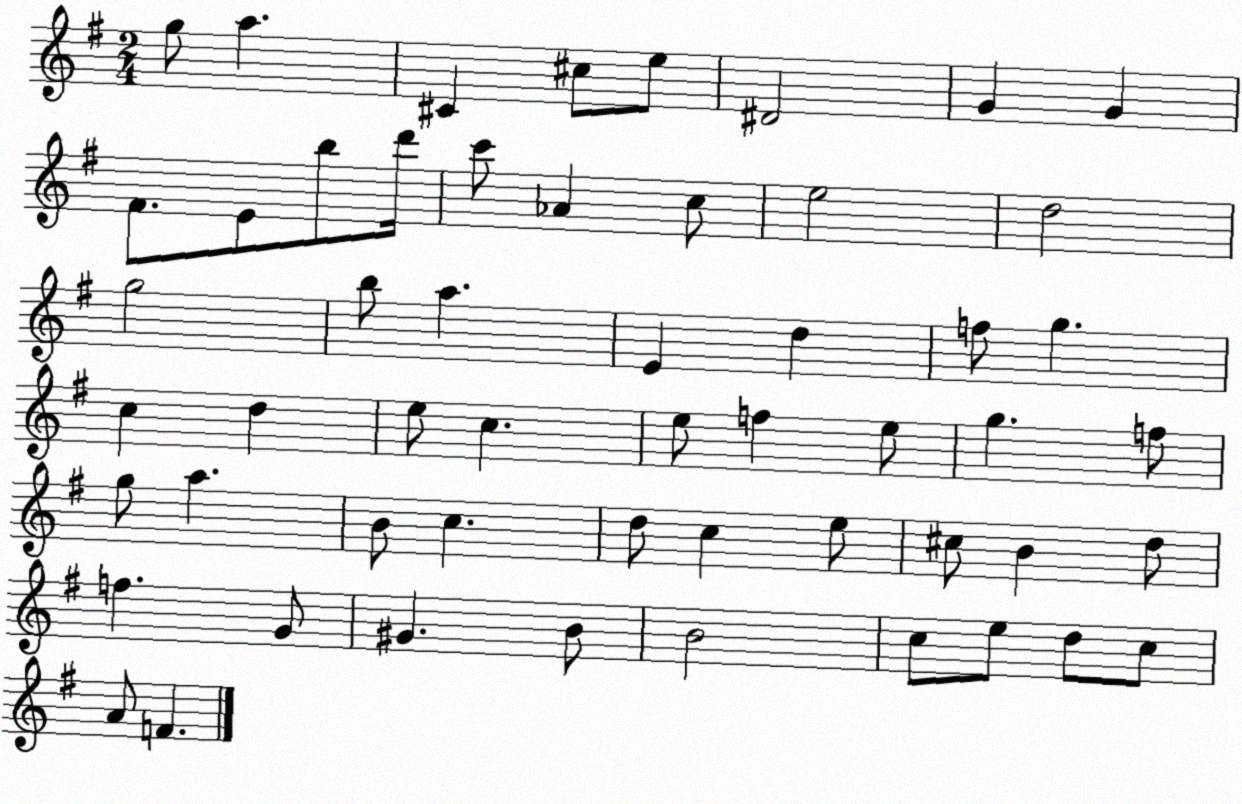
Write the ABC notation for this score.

X:1
T:
M:2/4
L:1/8
K:G
g a3 | ^C2 ^c e | ^D4 | G2 G2 |
F3/2 E b d'/2 | c' _A2 c | e4 | d4 |
g4 | b a3 | E2 d2 | =f g3 |
c2 d2 | e c3 | e =f2 e | g3 =f |
g a3 | B c3 | d c2 e | ^c B2 d |
=f3 G | ^G3 B | B4 | c e d c |
A =F3 |]